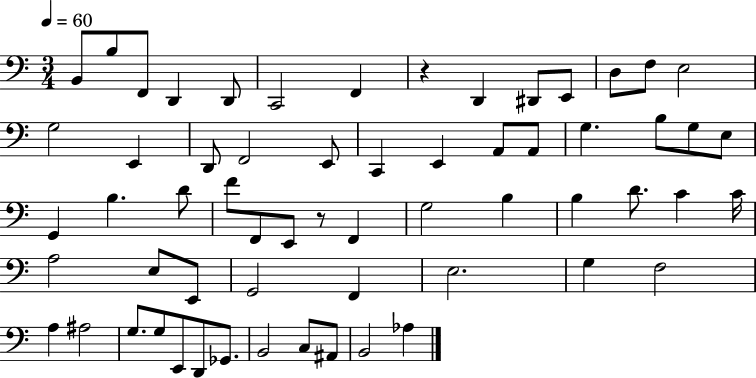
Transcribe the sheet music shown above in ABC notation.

X:1
T:
M:3/4
L:1/8
Q:1/4=60
K:C clef=bass
B,, B, F,, D,,2 D,, | C,,4 F,,2 | z2 D,,2 ^D,, E,, | D, F, E,4 |
G,4 E,,2 | D,, F,,4 E,, | C,,2 E,,2 A,, A,, | G,3 B, G, E, |
G,,2 B,3 D | F F,, E,, z F,,2 | G,4 B,2 | B,2 D3/2 C2 C/2 |
A,4 E, E,, | G,,4 F,,2 | E,6 | G,2 F,4 |
A,2 ^A,4 | G,3/2 G, E,, D,, _G,,3/2 | B,,4 C, ^A,, | B,,4 _A,2 |]